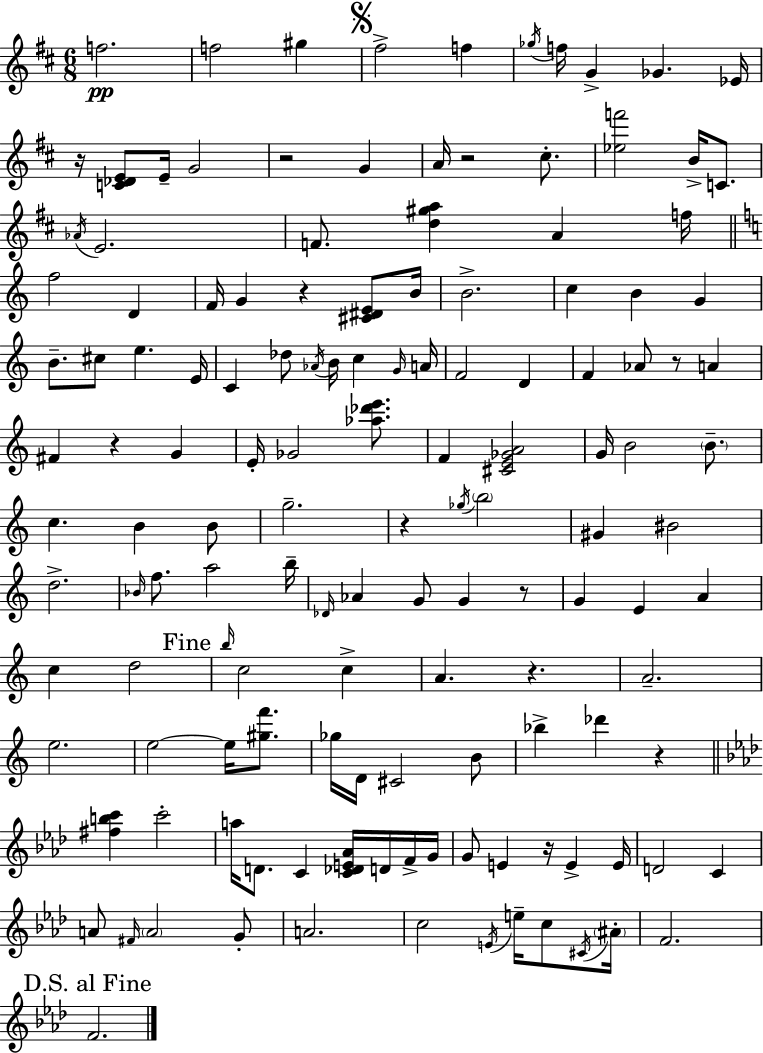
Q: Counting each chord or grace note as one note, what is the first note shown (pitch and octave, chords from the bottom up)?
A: F5